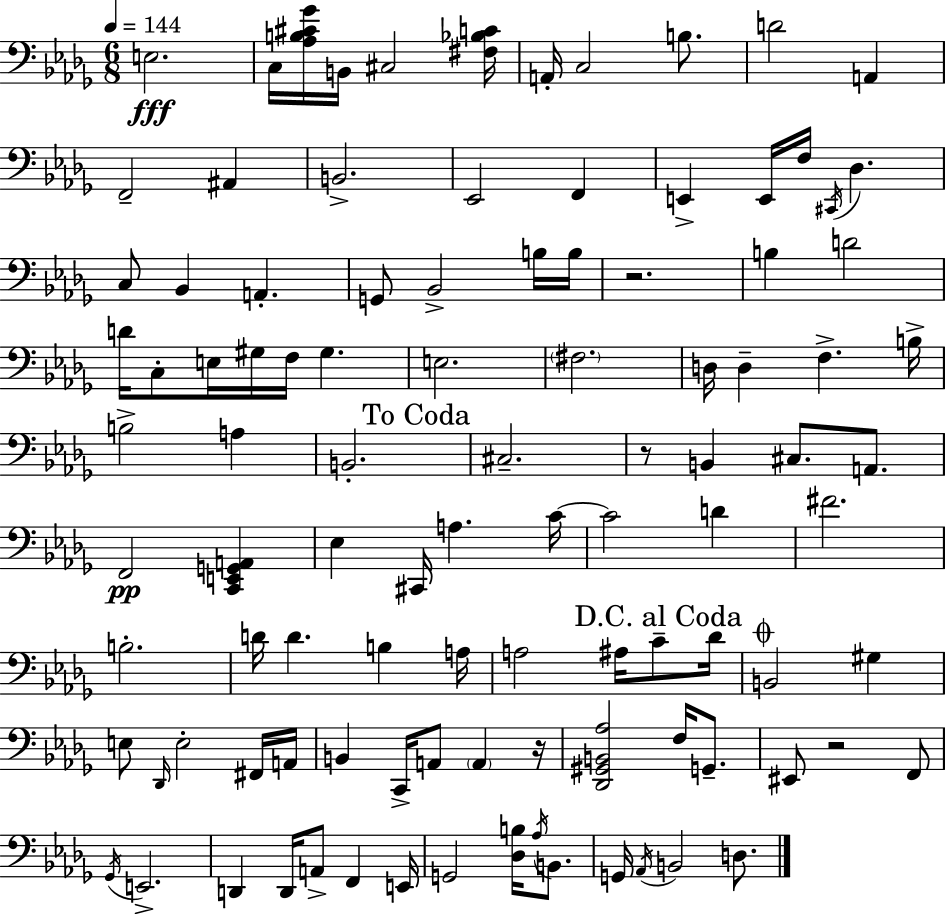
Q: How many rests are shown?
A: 4